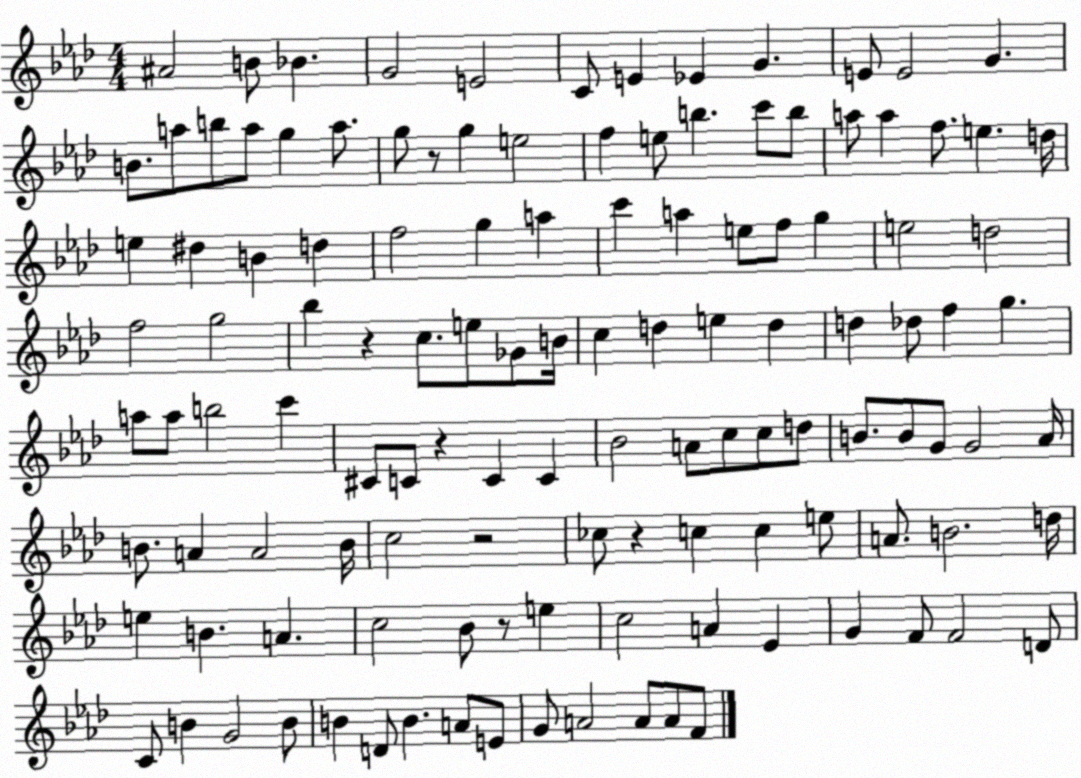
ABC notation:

X:1
T:
M:4/4
L:1/8
K:Ab
^A4 =B _B3 | G4 =E4 | C =E2 _E2 G3 | =E =E4 G3 |
=B3/2 =a =b =a g2 =a3/2 | g z g2 =e4 | f2 =e =b3 c' =b | =a =a2 f3/2 =e3 =d/2 |
=e2 ^d2 =B2 =d2 | f4 g2 =a2 | c'2 =a2 =e f g2 | =e4 =d4 |
f4 g4 | b2 z2 c3/2 =e _G =B/2 | c2 =d2 =e2 =d2 | =d2 _d f2 g3 |
=a =a =b4 c'2 | ^C =C z2 =C2 =C2 | B4 =A c c =d | =B3/2 =B G G4 A/2 |
=B3/2 =A2 =A4 =B/2 | c4 z4 | _c z2 =c2 =c2 =e | =A3/2 =B6 =d/2 |
=e2 =B3 =A3 | c4 B z =e2 | c4 =A2 E2 | G2 F F4 =D |
C =B2 G4 =B | =B2 =D =B3 =A =E | G =A4 =A =A F |]